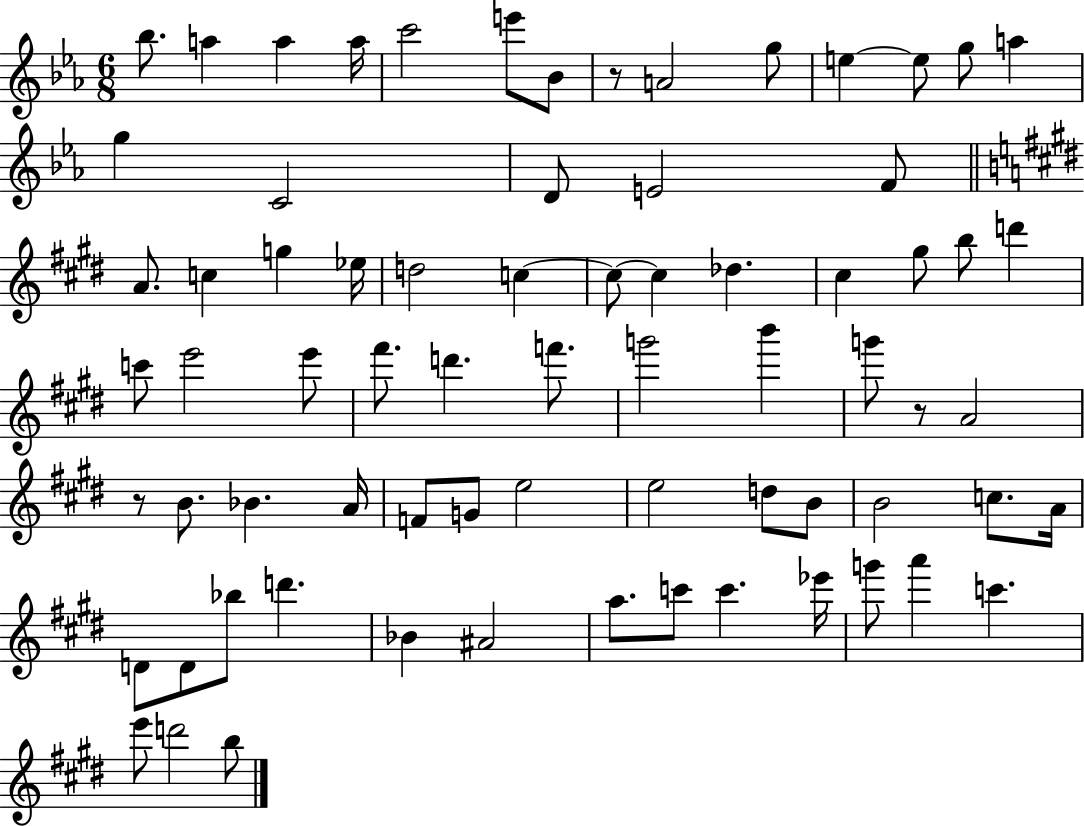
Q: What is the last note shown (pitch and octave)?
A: B5